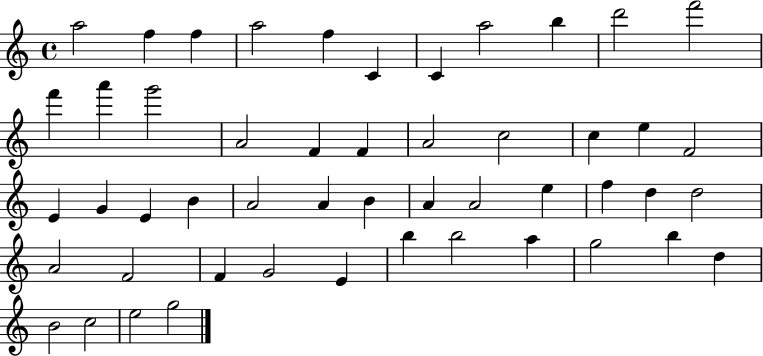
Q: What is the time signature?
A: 4/4